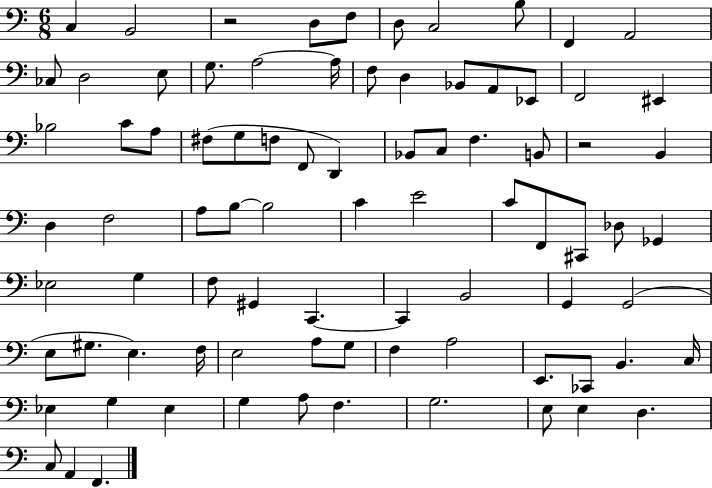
C3/q B2/h R/h D3/e F3/e D3/e C3/h B3/e F2/q A2/h Cb3/e D3/h E3/e G3/e. A3/h A3/s F3/e D3/q Bb2/e A2/e Eb2/e F2/h E#2/q Bb3/h C4/e A3/e F#3/e G3/e F3/e F2/e D2/q Bb2/e C3/e F3/q. B2/e R/h B2/q D3/q F3/h A3/e B3/e B3/h C4/q E4/h C4/e F2/e C#2/e Db3/e Gb2/q Eb3/h G3/q F3/e G#2/q C2/q. C2/q B2/h G2/q G2/h E3/e G#3/e. E3/q. F3/s E3/h A3/e G3/e F3/q A3/h E2/e. Cb2/e B2/q. C3/s Eb3/q G3/q Eb3/q G3/q A3/e F3/q. G3/h. E3/e E3/q D3/q. C3/e A2/q F2/q.